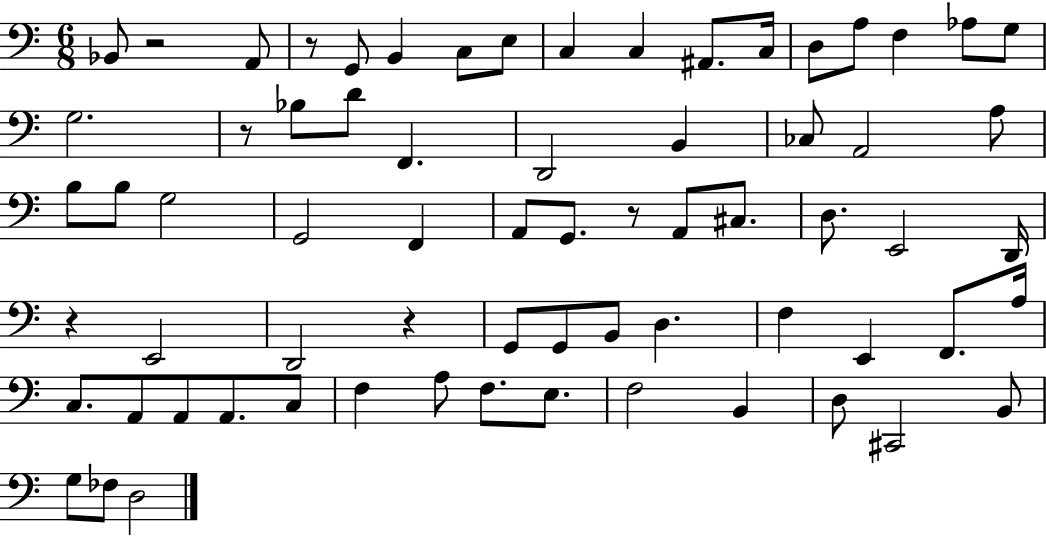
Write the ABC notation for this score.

X:1
T:
M:6/8
L:1/8
K:C clef=bass
_B,, z4 A,, | z G,, B,,2 C, E, | C,2 C,2 ^A,,3/2 C,/2 | D, A, F,2 _A, G, |
G,6 | z _B, D F,,3 | D,,4 B,,2 | _C, A,,4 A, |
B, B, G,4 | G,,4 F,,2 | A,, G,,3/2 z A,, ^C,3/2 | D,3/2 E,,4 D,,/2 |
z2 E,,4 | D,,4 z2 | G,, G,, B,, D,3 | F,2 E,,2 F,,3/2 A,/2 |
C,3/2 A,, A,, A,,3/2 C, | F,2 A, F,3/2 E,3/2 | F,4 B,,2 | D, ^C,,4 B,, |
G, _F, D,4 |]